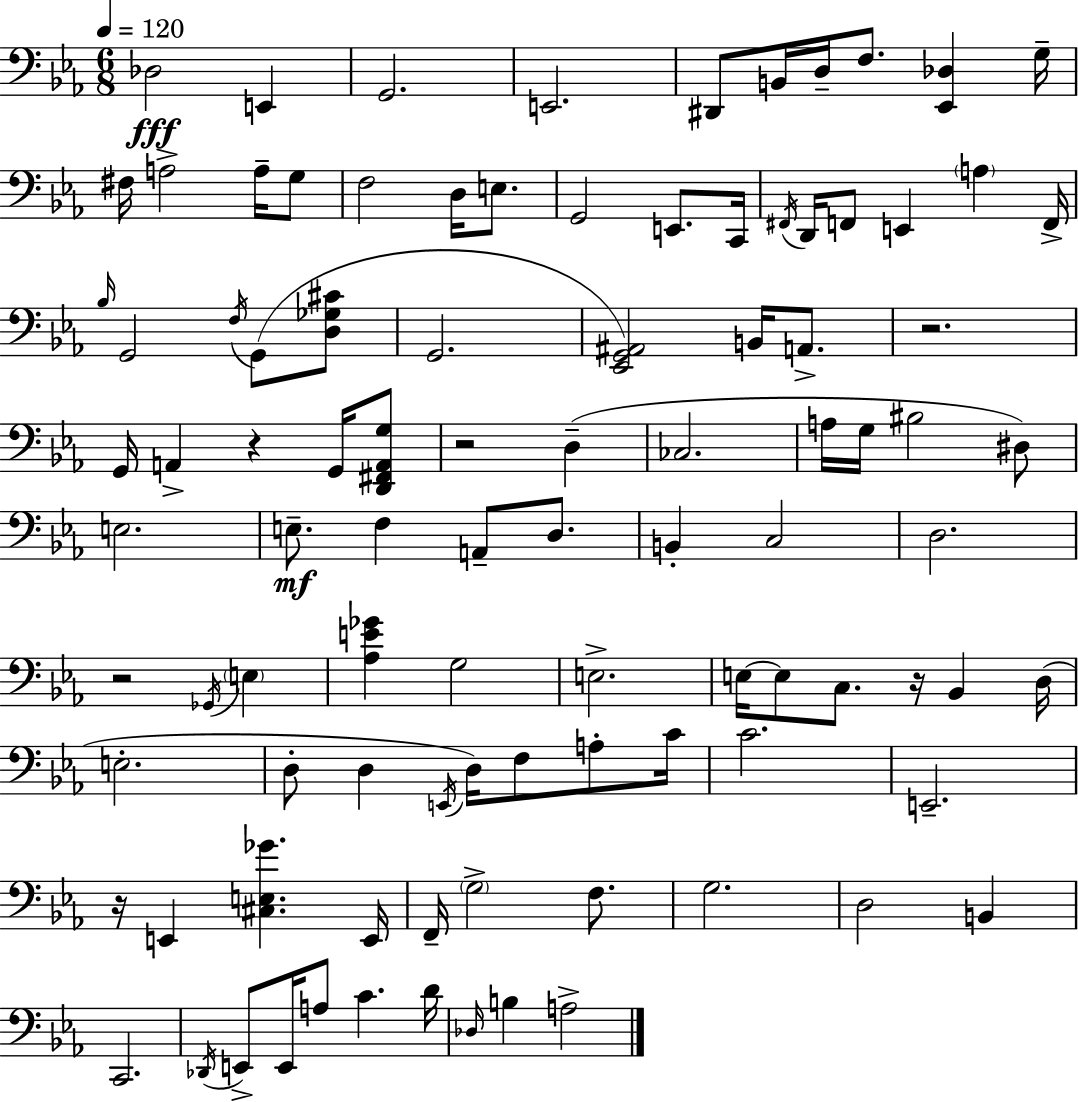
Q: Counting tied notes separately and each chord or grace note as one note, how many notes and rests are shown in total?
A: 98